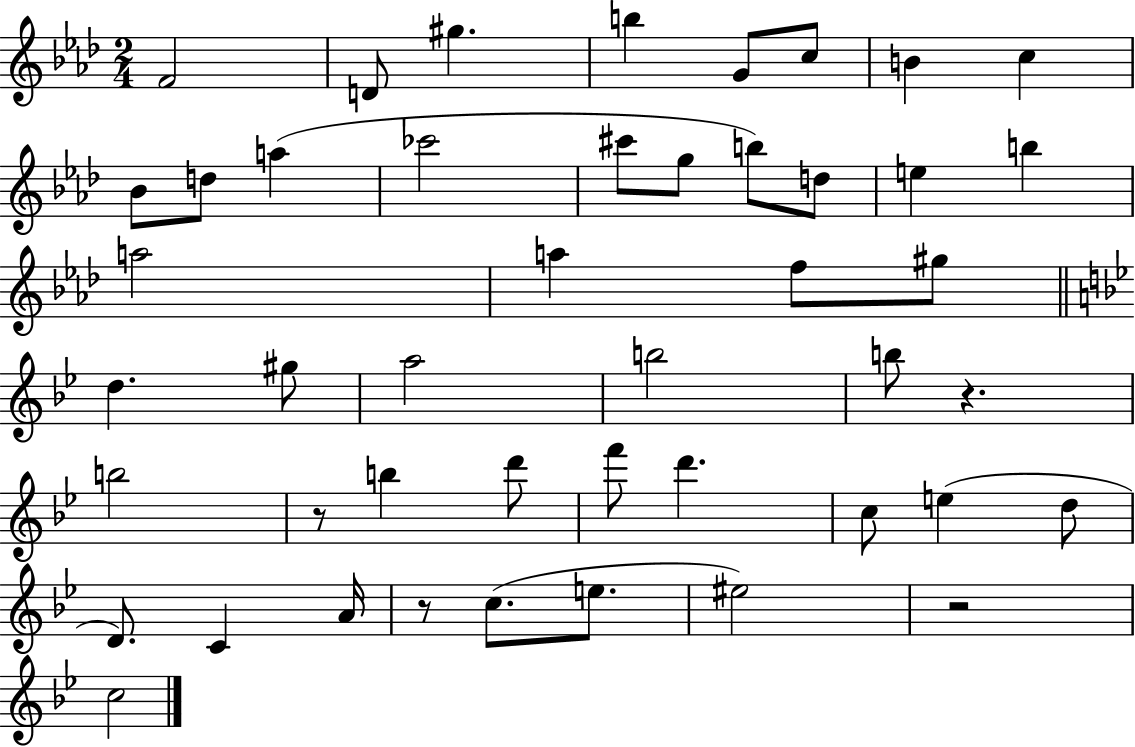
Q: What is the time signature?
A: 2/4